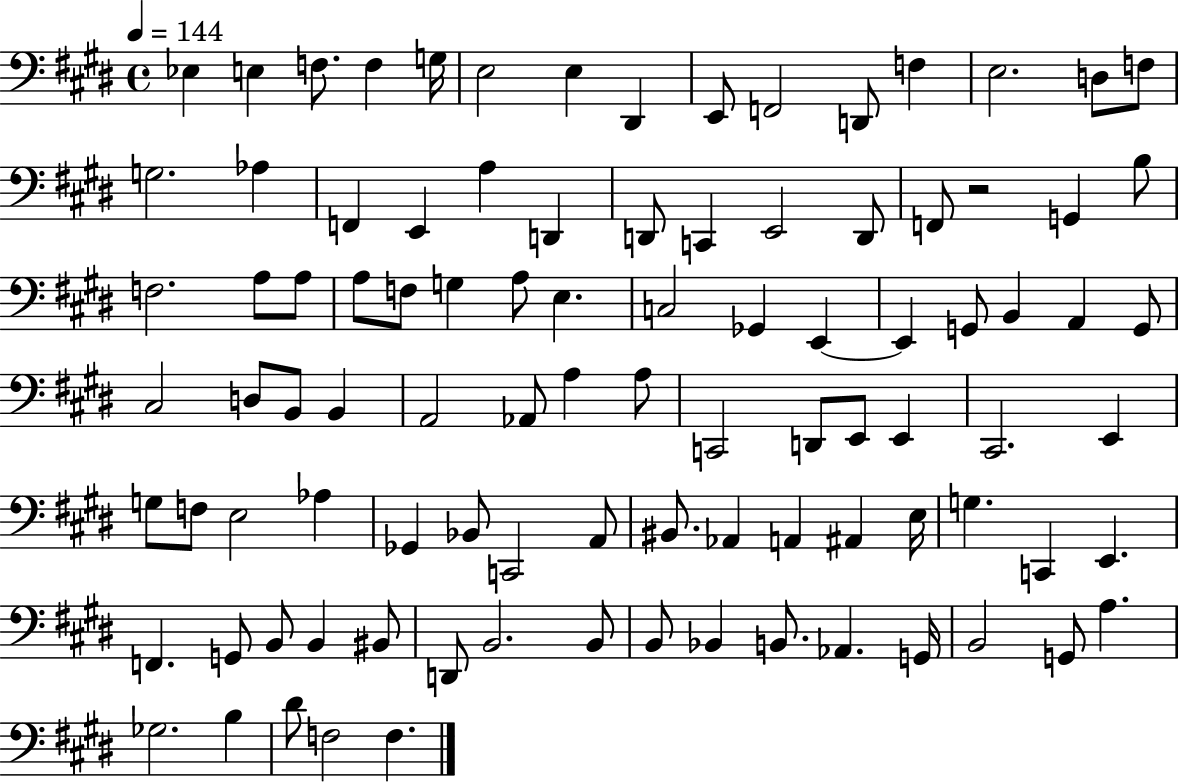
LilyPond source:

{
  \clef bass
  \time 4/4
  \defaultTimeSignature
  \key e \major
  \tempo 4 = 144
  ees4 e4 f8. f4 g16 | e2 e4 dis,4 | e,8 f,2 d,8 f4 | e2. d8 f8 | \break g2. aes4 | f,4 e,4 a4 d,4 | d,8 c,4 e,2 d,8 | f,8 r2 g,4 b8 | \break f2. a8 a8 | a8 f8 g4 a8 e4. | c2 ges,4 e,4~ | e,4 g,8 b,4 a,4 g,8 | \break cis2 d8 b,8 b,4 | a,2 aes,8 a4 a8 | c,2 d,8 e,8 e,4 | cis,2. e,4 | \break g8 f8 e2 aes4 | ges,4 bes,8 c,2 a,8 | bis,8. aes,4 a,4 ais,4 e16 | g4. c,4 e,4. | \break f,4. g,8 b,8 b,4 bis,8 | d,8 b,2. b,8 | b,8 bes,4 b,8. aes,4. g,16 | b,2 g,8 a4. | \break ges2. b4 | dis'8 f2 f4. | \bar "|."
}